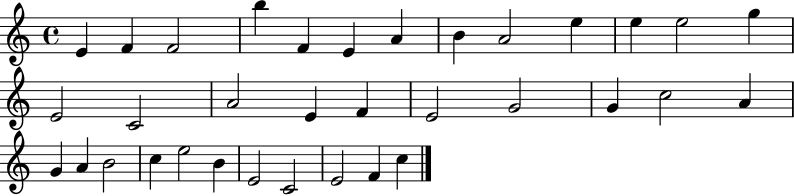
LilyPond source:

{
  \clef treble
  \time 4/4
  \defaultTimeSignature
  \key c \major
  e'4 f'4 f'2 | b''4 f'4 e'4 a'4 | b'4 a'2 e''4 | e''4 e''2 g''4 | \break e'2 c'2 | a'2 e'4 f'4 | e'2 g'2 | g'4 c''2 a'4 | \break g'4 a'4 b'2 | c''4 e''2 b'4 | e'2 c'2 | e'2 f'4 c''4 | \break \bar "|."
}